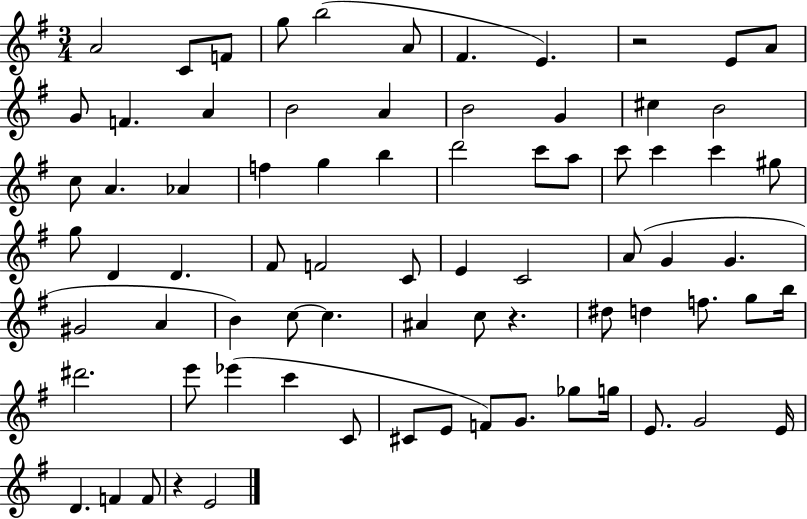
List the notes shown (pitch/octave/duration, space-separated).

A4/h C4/e F4/e G5/e B5/h A4/e F#4/q. E4/q. R/h E4/e A4/e G4/e F4/q. A4/q B4/h A4/q B4/h G4/q C#5/q B4/h C5/e A4/q. Ab4/q F5/q G5/q B5/q D6/h C6/e A5/e C6/e C6/q C6/q G#5/e G5/e D4/q D4/q. F#4/e F4/h C4/e E4/q C4/h A4/e G4/q G4/q. G#4/h A4/q B4/q C5/e C5/q. A#4/q C5/e R/q. D#5/e D5/q F5/e. G5/e B5/s D#6/h. E6/e Eb6/q C6/q C4/e C#4/e E4/e F4/e G4/e. Gb5/e G5/s E4/e. G4/h E4/s D4/q. F4/q F4/e R/q E4/h